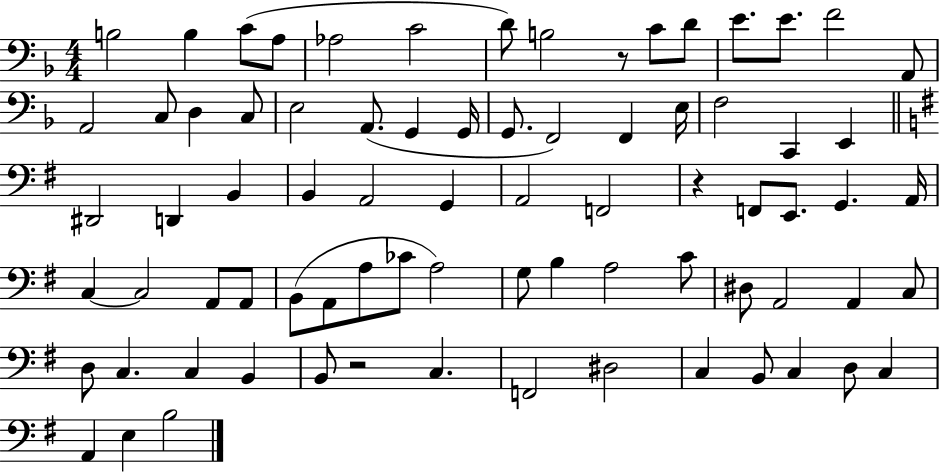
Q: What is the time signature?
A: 4/4